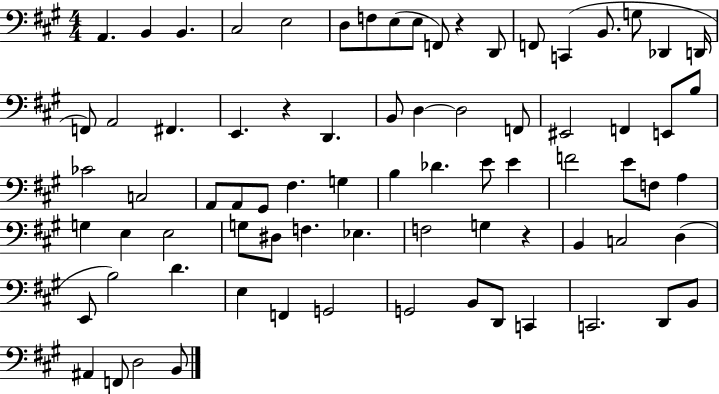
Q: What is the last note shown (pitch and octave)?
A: B2